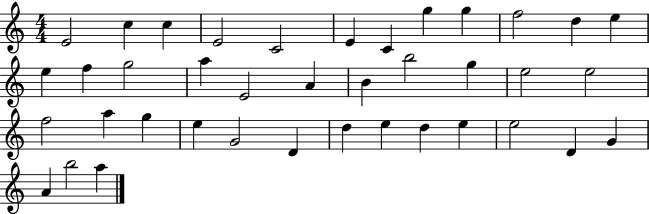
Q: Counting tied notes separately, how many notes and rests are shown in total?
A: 39